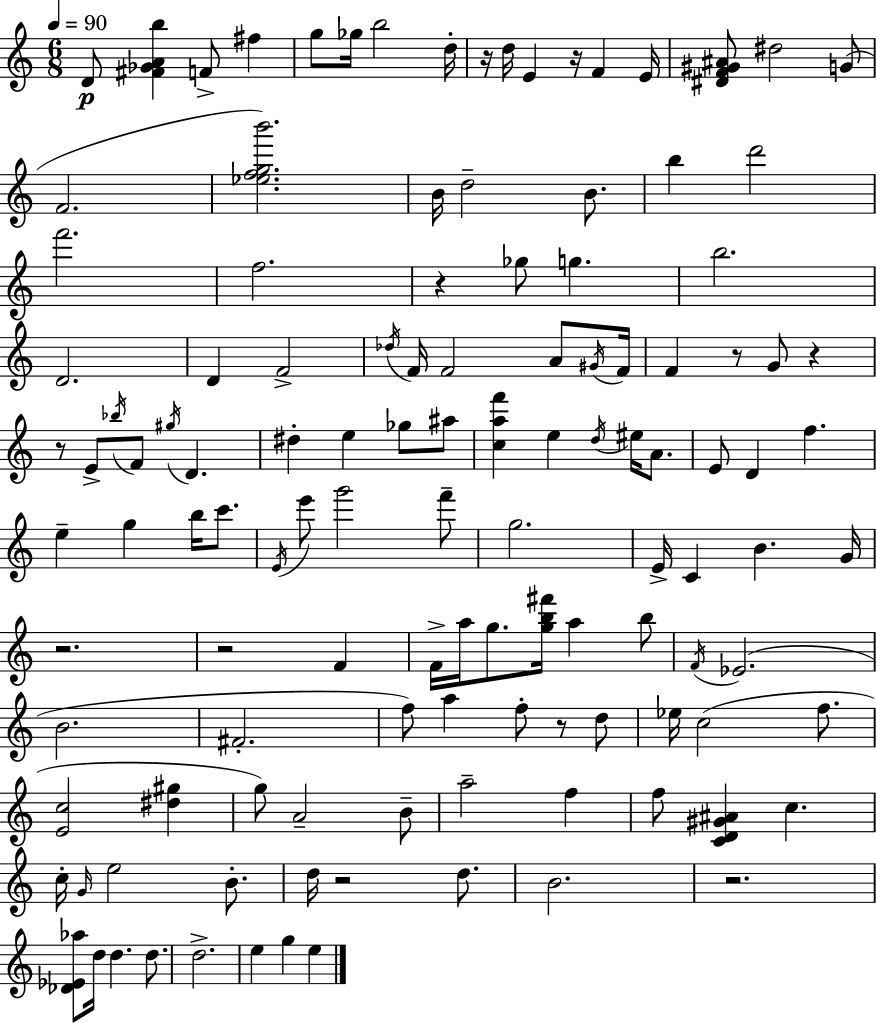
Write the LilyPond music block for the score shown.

{
  \clef treble
  \numericTimeSignature
  \time 6/8
  \key a \minor
  \tempo 4 = 90
  d'8\p <fis' ges' a' b''>4 f'8-> fis''4 | g''8 ges''16 b''2 d''16-. | r16 d''16 e'4 r16 f'4 e'16 | <dis' f' gis' ais'>8 dis''2 g'8( | \break f'2. | <ees'' f'' g'' b'''>2.) | b'16 d''2-- b'8. | b''4 d'''2 | \break f'''2. | f''2. | r4 ges''8 g''4. | b''2. | \break d'2. | d'4 f'2-> | \acciaccatura { des''16 } f'16 f'2 a'8 \acciaccatura { gis'16 } f'16 | f'4 r8 g'8 r4 | \break r8 e'8-> \acciaccatura { bes''16 } f'8 \acciaccatura { gis''16 } d'4. | dis''4-. e''4 ges''8 ais''8 | <c'' a'' f'''>4 e''4 \acciaccatura { d''16 } eis''16 a'8. | e'8 d'4 f''4. | \break e''4-- g''4 b''16 c'''8. | \acciaccatura { e'16 } e'''8 g'''2 f'''8-- | g''2. | e'16-> c'4 b'4. g'16 | \break r2. | r2 f'4 | f'16-> a''16 g''8. <g'' b'' fis'''>16 a''4 b''8 | \acciaccatura { f'16 } ees'2.( | \break b'2. | fis'2.-. | f''8) a''4 f''8-. r8 d''8 | ees''16 c''2( f''8. | \break <e' c''>2 <dis'' gis''>4 | g''8) a'2-- b'8-- | a''2-- f''4 | f''8 <c' d' gis' ais'>4 c''4. | \break c''16-. \grace { g'16 } e''2 b'8.-. | d''16 r2 d''8. | b'2. | r2. | \break <des' ees' aes''>8 d''16 d''4. d''8. | d''2.-> | e''4 g''4 e''4 | \bar "|."
}